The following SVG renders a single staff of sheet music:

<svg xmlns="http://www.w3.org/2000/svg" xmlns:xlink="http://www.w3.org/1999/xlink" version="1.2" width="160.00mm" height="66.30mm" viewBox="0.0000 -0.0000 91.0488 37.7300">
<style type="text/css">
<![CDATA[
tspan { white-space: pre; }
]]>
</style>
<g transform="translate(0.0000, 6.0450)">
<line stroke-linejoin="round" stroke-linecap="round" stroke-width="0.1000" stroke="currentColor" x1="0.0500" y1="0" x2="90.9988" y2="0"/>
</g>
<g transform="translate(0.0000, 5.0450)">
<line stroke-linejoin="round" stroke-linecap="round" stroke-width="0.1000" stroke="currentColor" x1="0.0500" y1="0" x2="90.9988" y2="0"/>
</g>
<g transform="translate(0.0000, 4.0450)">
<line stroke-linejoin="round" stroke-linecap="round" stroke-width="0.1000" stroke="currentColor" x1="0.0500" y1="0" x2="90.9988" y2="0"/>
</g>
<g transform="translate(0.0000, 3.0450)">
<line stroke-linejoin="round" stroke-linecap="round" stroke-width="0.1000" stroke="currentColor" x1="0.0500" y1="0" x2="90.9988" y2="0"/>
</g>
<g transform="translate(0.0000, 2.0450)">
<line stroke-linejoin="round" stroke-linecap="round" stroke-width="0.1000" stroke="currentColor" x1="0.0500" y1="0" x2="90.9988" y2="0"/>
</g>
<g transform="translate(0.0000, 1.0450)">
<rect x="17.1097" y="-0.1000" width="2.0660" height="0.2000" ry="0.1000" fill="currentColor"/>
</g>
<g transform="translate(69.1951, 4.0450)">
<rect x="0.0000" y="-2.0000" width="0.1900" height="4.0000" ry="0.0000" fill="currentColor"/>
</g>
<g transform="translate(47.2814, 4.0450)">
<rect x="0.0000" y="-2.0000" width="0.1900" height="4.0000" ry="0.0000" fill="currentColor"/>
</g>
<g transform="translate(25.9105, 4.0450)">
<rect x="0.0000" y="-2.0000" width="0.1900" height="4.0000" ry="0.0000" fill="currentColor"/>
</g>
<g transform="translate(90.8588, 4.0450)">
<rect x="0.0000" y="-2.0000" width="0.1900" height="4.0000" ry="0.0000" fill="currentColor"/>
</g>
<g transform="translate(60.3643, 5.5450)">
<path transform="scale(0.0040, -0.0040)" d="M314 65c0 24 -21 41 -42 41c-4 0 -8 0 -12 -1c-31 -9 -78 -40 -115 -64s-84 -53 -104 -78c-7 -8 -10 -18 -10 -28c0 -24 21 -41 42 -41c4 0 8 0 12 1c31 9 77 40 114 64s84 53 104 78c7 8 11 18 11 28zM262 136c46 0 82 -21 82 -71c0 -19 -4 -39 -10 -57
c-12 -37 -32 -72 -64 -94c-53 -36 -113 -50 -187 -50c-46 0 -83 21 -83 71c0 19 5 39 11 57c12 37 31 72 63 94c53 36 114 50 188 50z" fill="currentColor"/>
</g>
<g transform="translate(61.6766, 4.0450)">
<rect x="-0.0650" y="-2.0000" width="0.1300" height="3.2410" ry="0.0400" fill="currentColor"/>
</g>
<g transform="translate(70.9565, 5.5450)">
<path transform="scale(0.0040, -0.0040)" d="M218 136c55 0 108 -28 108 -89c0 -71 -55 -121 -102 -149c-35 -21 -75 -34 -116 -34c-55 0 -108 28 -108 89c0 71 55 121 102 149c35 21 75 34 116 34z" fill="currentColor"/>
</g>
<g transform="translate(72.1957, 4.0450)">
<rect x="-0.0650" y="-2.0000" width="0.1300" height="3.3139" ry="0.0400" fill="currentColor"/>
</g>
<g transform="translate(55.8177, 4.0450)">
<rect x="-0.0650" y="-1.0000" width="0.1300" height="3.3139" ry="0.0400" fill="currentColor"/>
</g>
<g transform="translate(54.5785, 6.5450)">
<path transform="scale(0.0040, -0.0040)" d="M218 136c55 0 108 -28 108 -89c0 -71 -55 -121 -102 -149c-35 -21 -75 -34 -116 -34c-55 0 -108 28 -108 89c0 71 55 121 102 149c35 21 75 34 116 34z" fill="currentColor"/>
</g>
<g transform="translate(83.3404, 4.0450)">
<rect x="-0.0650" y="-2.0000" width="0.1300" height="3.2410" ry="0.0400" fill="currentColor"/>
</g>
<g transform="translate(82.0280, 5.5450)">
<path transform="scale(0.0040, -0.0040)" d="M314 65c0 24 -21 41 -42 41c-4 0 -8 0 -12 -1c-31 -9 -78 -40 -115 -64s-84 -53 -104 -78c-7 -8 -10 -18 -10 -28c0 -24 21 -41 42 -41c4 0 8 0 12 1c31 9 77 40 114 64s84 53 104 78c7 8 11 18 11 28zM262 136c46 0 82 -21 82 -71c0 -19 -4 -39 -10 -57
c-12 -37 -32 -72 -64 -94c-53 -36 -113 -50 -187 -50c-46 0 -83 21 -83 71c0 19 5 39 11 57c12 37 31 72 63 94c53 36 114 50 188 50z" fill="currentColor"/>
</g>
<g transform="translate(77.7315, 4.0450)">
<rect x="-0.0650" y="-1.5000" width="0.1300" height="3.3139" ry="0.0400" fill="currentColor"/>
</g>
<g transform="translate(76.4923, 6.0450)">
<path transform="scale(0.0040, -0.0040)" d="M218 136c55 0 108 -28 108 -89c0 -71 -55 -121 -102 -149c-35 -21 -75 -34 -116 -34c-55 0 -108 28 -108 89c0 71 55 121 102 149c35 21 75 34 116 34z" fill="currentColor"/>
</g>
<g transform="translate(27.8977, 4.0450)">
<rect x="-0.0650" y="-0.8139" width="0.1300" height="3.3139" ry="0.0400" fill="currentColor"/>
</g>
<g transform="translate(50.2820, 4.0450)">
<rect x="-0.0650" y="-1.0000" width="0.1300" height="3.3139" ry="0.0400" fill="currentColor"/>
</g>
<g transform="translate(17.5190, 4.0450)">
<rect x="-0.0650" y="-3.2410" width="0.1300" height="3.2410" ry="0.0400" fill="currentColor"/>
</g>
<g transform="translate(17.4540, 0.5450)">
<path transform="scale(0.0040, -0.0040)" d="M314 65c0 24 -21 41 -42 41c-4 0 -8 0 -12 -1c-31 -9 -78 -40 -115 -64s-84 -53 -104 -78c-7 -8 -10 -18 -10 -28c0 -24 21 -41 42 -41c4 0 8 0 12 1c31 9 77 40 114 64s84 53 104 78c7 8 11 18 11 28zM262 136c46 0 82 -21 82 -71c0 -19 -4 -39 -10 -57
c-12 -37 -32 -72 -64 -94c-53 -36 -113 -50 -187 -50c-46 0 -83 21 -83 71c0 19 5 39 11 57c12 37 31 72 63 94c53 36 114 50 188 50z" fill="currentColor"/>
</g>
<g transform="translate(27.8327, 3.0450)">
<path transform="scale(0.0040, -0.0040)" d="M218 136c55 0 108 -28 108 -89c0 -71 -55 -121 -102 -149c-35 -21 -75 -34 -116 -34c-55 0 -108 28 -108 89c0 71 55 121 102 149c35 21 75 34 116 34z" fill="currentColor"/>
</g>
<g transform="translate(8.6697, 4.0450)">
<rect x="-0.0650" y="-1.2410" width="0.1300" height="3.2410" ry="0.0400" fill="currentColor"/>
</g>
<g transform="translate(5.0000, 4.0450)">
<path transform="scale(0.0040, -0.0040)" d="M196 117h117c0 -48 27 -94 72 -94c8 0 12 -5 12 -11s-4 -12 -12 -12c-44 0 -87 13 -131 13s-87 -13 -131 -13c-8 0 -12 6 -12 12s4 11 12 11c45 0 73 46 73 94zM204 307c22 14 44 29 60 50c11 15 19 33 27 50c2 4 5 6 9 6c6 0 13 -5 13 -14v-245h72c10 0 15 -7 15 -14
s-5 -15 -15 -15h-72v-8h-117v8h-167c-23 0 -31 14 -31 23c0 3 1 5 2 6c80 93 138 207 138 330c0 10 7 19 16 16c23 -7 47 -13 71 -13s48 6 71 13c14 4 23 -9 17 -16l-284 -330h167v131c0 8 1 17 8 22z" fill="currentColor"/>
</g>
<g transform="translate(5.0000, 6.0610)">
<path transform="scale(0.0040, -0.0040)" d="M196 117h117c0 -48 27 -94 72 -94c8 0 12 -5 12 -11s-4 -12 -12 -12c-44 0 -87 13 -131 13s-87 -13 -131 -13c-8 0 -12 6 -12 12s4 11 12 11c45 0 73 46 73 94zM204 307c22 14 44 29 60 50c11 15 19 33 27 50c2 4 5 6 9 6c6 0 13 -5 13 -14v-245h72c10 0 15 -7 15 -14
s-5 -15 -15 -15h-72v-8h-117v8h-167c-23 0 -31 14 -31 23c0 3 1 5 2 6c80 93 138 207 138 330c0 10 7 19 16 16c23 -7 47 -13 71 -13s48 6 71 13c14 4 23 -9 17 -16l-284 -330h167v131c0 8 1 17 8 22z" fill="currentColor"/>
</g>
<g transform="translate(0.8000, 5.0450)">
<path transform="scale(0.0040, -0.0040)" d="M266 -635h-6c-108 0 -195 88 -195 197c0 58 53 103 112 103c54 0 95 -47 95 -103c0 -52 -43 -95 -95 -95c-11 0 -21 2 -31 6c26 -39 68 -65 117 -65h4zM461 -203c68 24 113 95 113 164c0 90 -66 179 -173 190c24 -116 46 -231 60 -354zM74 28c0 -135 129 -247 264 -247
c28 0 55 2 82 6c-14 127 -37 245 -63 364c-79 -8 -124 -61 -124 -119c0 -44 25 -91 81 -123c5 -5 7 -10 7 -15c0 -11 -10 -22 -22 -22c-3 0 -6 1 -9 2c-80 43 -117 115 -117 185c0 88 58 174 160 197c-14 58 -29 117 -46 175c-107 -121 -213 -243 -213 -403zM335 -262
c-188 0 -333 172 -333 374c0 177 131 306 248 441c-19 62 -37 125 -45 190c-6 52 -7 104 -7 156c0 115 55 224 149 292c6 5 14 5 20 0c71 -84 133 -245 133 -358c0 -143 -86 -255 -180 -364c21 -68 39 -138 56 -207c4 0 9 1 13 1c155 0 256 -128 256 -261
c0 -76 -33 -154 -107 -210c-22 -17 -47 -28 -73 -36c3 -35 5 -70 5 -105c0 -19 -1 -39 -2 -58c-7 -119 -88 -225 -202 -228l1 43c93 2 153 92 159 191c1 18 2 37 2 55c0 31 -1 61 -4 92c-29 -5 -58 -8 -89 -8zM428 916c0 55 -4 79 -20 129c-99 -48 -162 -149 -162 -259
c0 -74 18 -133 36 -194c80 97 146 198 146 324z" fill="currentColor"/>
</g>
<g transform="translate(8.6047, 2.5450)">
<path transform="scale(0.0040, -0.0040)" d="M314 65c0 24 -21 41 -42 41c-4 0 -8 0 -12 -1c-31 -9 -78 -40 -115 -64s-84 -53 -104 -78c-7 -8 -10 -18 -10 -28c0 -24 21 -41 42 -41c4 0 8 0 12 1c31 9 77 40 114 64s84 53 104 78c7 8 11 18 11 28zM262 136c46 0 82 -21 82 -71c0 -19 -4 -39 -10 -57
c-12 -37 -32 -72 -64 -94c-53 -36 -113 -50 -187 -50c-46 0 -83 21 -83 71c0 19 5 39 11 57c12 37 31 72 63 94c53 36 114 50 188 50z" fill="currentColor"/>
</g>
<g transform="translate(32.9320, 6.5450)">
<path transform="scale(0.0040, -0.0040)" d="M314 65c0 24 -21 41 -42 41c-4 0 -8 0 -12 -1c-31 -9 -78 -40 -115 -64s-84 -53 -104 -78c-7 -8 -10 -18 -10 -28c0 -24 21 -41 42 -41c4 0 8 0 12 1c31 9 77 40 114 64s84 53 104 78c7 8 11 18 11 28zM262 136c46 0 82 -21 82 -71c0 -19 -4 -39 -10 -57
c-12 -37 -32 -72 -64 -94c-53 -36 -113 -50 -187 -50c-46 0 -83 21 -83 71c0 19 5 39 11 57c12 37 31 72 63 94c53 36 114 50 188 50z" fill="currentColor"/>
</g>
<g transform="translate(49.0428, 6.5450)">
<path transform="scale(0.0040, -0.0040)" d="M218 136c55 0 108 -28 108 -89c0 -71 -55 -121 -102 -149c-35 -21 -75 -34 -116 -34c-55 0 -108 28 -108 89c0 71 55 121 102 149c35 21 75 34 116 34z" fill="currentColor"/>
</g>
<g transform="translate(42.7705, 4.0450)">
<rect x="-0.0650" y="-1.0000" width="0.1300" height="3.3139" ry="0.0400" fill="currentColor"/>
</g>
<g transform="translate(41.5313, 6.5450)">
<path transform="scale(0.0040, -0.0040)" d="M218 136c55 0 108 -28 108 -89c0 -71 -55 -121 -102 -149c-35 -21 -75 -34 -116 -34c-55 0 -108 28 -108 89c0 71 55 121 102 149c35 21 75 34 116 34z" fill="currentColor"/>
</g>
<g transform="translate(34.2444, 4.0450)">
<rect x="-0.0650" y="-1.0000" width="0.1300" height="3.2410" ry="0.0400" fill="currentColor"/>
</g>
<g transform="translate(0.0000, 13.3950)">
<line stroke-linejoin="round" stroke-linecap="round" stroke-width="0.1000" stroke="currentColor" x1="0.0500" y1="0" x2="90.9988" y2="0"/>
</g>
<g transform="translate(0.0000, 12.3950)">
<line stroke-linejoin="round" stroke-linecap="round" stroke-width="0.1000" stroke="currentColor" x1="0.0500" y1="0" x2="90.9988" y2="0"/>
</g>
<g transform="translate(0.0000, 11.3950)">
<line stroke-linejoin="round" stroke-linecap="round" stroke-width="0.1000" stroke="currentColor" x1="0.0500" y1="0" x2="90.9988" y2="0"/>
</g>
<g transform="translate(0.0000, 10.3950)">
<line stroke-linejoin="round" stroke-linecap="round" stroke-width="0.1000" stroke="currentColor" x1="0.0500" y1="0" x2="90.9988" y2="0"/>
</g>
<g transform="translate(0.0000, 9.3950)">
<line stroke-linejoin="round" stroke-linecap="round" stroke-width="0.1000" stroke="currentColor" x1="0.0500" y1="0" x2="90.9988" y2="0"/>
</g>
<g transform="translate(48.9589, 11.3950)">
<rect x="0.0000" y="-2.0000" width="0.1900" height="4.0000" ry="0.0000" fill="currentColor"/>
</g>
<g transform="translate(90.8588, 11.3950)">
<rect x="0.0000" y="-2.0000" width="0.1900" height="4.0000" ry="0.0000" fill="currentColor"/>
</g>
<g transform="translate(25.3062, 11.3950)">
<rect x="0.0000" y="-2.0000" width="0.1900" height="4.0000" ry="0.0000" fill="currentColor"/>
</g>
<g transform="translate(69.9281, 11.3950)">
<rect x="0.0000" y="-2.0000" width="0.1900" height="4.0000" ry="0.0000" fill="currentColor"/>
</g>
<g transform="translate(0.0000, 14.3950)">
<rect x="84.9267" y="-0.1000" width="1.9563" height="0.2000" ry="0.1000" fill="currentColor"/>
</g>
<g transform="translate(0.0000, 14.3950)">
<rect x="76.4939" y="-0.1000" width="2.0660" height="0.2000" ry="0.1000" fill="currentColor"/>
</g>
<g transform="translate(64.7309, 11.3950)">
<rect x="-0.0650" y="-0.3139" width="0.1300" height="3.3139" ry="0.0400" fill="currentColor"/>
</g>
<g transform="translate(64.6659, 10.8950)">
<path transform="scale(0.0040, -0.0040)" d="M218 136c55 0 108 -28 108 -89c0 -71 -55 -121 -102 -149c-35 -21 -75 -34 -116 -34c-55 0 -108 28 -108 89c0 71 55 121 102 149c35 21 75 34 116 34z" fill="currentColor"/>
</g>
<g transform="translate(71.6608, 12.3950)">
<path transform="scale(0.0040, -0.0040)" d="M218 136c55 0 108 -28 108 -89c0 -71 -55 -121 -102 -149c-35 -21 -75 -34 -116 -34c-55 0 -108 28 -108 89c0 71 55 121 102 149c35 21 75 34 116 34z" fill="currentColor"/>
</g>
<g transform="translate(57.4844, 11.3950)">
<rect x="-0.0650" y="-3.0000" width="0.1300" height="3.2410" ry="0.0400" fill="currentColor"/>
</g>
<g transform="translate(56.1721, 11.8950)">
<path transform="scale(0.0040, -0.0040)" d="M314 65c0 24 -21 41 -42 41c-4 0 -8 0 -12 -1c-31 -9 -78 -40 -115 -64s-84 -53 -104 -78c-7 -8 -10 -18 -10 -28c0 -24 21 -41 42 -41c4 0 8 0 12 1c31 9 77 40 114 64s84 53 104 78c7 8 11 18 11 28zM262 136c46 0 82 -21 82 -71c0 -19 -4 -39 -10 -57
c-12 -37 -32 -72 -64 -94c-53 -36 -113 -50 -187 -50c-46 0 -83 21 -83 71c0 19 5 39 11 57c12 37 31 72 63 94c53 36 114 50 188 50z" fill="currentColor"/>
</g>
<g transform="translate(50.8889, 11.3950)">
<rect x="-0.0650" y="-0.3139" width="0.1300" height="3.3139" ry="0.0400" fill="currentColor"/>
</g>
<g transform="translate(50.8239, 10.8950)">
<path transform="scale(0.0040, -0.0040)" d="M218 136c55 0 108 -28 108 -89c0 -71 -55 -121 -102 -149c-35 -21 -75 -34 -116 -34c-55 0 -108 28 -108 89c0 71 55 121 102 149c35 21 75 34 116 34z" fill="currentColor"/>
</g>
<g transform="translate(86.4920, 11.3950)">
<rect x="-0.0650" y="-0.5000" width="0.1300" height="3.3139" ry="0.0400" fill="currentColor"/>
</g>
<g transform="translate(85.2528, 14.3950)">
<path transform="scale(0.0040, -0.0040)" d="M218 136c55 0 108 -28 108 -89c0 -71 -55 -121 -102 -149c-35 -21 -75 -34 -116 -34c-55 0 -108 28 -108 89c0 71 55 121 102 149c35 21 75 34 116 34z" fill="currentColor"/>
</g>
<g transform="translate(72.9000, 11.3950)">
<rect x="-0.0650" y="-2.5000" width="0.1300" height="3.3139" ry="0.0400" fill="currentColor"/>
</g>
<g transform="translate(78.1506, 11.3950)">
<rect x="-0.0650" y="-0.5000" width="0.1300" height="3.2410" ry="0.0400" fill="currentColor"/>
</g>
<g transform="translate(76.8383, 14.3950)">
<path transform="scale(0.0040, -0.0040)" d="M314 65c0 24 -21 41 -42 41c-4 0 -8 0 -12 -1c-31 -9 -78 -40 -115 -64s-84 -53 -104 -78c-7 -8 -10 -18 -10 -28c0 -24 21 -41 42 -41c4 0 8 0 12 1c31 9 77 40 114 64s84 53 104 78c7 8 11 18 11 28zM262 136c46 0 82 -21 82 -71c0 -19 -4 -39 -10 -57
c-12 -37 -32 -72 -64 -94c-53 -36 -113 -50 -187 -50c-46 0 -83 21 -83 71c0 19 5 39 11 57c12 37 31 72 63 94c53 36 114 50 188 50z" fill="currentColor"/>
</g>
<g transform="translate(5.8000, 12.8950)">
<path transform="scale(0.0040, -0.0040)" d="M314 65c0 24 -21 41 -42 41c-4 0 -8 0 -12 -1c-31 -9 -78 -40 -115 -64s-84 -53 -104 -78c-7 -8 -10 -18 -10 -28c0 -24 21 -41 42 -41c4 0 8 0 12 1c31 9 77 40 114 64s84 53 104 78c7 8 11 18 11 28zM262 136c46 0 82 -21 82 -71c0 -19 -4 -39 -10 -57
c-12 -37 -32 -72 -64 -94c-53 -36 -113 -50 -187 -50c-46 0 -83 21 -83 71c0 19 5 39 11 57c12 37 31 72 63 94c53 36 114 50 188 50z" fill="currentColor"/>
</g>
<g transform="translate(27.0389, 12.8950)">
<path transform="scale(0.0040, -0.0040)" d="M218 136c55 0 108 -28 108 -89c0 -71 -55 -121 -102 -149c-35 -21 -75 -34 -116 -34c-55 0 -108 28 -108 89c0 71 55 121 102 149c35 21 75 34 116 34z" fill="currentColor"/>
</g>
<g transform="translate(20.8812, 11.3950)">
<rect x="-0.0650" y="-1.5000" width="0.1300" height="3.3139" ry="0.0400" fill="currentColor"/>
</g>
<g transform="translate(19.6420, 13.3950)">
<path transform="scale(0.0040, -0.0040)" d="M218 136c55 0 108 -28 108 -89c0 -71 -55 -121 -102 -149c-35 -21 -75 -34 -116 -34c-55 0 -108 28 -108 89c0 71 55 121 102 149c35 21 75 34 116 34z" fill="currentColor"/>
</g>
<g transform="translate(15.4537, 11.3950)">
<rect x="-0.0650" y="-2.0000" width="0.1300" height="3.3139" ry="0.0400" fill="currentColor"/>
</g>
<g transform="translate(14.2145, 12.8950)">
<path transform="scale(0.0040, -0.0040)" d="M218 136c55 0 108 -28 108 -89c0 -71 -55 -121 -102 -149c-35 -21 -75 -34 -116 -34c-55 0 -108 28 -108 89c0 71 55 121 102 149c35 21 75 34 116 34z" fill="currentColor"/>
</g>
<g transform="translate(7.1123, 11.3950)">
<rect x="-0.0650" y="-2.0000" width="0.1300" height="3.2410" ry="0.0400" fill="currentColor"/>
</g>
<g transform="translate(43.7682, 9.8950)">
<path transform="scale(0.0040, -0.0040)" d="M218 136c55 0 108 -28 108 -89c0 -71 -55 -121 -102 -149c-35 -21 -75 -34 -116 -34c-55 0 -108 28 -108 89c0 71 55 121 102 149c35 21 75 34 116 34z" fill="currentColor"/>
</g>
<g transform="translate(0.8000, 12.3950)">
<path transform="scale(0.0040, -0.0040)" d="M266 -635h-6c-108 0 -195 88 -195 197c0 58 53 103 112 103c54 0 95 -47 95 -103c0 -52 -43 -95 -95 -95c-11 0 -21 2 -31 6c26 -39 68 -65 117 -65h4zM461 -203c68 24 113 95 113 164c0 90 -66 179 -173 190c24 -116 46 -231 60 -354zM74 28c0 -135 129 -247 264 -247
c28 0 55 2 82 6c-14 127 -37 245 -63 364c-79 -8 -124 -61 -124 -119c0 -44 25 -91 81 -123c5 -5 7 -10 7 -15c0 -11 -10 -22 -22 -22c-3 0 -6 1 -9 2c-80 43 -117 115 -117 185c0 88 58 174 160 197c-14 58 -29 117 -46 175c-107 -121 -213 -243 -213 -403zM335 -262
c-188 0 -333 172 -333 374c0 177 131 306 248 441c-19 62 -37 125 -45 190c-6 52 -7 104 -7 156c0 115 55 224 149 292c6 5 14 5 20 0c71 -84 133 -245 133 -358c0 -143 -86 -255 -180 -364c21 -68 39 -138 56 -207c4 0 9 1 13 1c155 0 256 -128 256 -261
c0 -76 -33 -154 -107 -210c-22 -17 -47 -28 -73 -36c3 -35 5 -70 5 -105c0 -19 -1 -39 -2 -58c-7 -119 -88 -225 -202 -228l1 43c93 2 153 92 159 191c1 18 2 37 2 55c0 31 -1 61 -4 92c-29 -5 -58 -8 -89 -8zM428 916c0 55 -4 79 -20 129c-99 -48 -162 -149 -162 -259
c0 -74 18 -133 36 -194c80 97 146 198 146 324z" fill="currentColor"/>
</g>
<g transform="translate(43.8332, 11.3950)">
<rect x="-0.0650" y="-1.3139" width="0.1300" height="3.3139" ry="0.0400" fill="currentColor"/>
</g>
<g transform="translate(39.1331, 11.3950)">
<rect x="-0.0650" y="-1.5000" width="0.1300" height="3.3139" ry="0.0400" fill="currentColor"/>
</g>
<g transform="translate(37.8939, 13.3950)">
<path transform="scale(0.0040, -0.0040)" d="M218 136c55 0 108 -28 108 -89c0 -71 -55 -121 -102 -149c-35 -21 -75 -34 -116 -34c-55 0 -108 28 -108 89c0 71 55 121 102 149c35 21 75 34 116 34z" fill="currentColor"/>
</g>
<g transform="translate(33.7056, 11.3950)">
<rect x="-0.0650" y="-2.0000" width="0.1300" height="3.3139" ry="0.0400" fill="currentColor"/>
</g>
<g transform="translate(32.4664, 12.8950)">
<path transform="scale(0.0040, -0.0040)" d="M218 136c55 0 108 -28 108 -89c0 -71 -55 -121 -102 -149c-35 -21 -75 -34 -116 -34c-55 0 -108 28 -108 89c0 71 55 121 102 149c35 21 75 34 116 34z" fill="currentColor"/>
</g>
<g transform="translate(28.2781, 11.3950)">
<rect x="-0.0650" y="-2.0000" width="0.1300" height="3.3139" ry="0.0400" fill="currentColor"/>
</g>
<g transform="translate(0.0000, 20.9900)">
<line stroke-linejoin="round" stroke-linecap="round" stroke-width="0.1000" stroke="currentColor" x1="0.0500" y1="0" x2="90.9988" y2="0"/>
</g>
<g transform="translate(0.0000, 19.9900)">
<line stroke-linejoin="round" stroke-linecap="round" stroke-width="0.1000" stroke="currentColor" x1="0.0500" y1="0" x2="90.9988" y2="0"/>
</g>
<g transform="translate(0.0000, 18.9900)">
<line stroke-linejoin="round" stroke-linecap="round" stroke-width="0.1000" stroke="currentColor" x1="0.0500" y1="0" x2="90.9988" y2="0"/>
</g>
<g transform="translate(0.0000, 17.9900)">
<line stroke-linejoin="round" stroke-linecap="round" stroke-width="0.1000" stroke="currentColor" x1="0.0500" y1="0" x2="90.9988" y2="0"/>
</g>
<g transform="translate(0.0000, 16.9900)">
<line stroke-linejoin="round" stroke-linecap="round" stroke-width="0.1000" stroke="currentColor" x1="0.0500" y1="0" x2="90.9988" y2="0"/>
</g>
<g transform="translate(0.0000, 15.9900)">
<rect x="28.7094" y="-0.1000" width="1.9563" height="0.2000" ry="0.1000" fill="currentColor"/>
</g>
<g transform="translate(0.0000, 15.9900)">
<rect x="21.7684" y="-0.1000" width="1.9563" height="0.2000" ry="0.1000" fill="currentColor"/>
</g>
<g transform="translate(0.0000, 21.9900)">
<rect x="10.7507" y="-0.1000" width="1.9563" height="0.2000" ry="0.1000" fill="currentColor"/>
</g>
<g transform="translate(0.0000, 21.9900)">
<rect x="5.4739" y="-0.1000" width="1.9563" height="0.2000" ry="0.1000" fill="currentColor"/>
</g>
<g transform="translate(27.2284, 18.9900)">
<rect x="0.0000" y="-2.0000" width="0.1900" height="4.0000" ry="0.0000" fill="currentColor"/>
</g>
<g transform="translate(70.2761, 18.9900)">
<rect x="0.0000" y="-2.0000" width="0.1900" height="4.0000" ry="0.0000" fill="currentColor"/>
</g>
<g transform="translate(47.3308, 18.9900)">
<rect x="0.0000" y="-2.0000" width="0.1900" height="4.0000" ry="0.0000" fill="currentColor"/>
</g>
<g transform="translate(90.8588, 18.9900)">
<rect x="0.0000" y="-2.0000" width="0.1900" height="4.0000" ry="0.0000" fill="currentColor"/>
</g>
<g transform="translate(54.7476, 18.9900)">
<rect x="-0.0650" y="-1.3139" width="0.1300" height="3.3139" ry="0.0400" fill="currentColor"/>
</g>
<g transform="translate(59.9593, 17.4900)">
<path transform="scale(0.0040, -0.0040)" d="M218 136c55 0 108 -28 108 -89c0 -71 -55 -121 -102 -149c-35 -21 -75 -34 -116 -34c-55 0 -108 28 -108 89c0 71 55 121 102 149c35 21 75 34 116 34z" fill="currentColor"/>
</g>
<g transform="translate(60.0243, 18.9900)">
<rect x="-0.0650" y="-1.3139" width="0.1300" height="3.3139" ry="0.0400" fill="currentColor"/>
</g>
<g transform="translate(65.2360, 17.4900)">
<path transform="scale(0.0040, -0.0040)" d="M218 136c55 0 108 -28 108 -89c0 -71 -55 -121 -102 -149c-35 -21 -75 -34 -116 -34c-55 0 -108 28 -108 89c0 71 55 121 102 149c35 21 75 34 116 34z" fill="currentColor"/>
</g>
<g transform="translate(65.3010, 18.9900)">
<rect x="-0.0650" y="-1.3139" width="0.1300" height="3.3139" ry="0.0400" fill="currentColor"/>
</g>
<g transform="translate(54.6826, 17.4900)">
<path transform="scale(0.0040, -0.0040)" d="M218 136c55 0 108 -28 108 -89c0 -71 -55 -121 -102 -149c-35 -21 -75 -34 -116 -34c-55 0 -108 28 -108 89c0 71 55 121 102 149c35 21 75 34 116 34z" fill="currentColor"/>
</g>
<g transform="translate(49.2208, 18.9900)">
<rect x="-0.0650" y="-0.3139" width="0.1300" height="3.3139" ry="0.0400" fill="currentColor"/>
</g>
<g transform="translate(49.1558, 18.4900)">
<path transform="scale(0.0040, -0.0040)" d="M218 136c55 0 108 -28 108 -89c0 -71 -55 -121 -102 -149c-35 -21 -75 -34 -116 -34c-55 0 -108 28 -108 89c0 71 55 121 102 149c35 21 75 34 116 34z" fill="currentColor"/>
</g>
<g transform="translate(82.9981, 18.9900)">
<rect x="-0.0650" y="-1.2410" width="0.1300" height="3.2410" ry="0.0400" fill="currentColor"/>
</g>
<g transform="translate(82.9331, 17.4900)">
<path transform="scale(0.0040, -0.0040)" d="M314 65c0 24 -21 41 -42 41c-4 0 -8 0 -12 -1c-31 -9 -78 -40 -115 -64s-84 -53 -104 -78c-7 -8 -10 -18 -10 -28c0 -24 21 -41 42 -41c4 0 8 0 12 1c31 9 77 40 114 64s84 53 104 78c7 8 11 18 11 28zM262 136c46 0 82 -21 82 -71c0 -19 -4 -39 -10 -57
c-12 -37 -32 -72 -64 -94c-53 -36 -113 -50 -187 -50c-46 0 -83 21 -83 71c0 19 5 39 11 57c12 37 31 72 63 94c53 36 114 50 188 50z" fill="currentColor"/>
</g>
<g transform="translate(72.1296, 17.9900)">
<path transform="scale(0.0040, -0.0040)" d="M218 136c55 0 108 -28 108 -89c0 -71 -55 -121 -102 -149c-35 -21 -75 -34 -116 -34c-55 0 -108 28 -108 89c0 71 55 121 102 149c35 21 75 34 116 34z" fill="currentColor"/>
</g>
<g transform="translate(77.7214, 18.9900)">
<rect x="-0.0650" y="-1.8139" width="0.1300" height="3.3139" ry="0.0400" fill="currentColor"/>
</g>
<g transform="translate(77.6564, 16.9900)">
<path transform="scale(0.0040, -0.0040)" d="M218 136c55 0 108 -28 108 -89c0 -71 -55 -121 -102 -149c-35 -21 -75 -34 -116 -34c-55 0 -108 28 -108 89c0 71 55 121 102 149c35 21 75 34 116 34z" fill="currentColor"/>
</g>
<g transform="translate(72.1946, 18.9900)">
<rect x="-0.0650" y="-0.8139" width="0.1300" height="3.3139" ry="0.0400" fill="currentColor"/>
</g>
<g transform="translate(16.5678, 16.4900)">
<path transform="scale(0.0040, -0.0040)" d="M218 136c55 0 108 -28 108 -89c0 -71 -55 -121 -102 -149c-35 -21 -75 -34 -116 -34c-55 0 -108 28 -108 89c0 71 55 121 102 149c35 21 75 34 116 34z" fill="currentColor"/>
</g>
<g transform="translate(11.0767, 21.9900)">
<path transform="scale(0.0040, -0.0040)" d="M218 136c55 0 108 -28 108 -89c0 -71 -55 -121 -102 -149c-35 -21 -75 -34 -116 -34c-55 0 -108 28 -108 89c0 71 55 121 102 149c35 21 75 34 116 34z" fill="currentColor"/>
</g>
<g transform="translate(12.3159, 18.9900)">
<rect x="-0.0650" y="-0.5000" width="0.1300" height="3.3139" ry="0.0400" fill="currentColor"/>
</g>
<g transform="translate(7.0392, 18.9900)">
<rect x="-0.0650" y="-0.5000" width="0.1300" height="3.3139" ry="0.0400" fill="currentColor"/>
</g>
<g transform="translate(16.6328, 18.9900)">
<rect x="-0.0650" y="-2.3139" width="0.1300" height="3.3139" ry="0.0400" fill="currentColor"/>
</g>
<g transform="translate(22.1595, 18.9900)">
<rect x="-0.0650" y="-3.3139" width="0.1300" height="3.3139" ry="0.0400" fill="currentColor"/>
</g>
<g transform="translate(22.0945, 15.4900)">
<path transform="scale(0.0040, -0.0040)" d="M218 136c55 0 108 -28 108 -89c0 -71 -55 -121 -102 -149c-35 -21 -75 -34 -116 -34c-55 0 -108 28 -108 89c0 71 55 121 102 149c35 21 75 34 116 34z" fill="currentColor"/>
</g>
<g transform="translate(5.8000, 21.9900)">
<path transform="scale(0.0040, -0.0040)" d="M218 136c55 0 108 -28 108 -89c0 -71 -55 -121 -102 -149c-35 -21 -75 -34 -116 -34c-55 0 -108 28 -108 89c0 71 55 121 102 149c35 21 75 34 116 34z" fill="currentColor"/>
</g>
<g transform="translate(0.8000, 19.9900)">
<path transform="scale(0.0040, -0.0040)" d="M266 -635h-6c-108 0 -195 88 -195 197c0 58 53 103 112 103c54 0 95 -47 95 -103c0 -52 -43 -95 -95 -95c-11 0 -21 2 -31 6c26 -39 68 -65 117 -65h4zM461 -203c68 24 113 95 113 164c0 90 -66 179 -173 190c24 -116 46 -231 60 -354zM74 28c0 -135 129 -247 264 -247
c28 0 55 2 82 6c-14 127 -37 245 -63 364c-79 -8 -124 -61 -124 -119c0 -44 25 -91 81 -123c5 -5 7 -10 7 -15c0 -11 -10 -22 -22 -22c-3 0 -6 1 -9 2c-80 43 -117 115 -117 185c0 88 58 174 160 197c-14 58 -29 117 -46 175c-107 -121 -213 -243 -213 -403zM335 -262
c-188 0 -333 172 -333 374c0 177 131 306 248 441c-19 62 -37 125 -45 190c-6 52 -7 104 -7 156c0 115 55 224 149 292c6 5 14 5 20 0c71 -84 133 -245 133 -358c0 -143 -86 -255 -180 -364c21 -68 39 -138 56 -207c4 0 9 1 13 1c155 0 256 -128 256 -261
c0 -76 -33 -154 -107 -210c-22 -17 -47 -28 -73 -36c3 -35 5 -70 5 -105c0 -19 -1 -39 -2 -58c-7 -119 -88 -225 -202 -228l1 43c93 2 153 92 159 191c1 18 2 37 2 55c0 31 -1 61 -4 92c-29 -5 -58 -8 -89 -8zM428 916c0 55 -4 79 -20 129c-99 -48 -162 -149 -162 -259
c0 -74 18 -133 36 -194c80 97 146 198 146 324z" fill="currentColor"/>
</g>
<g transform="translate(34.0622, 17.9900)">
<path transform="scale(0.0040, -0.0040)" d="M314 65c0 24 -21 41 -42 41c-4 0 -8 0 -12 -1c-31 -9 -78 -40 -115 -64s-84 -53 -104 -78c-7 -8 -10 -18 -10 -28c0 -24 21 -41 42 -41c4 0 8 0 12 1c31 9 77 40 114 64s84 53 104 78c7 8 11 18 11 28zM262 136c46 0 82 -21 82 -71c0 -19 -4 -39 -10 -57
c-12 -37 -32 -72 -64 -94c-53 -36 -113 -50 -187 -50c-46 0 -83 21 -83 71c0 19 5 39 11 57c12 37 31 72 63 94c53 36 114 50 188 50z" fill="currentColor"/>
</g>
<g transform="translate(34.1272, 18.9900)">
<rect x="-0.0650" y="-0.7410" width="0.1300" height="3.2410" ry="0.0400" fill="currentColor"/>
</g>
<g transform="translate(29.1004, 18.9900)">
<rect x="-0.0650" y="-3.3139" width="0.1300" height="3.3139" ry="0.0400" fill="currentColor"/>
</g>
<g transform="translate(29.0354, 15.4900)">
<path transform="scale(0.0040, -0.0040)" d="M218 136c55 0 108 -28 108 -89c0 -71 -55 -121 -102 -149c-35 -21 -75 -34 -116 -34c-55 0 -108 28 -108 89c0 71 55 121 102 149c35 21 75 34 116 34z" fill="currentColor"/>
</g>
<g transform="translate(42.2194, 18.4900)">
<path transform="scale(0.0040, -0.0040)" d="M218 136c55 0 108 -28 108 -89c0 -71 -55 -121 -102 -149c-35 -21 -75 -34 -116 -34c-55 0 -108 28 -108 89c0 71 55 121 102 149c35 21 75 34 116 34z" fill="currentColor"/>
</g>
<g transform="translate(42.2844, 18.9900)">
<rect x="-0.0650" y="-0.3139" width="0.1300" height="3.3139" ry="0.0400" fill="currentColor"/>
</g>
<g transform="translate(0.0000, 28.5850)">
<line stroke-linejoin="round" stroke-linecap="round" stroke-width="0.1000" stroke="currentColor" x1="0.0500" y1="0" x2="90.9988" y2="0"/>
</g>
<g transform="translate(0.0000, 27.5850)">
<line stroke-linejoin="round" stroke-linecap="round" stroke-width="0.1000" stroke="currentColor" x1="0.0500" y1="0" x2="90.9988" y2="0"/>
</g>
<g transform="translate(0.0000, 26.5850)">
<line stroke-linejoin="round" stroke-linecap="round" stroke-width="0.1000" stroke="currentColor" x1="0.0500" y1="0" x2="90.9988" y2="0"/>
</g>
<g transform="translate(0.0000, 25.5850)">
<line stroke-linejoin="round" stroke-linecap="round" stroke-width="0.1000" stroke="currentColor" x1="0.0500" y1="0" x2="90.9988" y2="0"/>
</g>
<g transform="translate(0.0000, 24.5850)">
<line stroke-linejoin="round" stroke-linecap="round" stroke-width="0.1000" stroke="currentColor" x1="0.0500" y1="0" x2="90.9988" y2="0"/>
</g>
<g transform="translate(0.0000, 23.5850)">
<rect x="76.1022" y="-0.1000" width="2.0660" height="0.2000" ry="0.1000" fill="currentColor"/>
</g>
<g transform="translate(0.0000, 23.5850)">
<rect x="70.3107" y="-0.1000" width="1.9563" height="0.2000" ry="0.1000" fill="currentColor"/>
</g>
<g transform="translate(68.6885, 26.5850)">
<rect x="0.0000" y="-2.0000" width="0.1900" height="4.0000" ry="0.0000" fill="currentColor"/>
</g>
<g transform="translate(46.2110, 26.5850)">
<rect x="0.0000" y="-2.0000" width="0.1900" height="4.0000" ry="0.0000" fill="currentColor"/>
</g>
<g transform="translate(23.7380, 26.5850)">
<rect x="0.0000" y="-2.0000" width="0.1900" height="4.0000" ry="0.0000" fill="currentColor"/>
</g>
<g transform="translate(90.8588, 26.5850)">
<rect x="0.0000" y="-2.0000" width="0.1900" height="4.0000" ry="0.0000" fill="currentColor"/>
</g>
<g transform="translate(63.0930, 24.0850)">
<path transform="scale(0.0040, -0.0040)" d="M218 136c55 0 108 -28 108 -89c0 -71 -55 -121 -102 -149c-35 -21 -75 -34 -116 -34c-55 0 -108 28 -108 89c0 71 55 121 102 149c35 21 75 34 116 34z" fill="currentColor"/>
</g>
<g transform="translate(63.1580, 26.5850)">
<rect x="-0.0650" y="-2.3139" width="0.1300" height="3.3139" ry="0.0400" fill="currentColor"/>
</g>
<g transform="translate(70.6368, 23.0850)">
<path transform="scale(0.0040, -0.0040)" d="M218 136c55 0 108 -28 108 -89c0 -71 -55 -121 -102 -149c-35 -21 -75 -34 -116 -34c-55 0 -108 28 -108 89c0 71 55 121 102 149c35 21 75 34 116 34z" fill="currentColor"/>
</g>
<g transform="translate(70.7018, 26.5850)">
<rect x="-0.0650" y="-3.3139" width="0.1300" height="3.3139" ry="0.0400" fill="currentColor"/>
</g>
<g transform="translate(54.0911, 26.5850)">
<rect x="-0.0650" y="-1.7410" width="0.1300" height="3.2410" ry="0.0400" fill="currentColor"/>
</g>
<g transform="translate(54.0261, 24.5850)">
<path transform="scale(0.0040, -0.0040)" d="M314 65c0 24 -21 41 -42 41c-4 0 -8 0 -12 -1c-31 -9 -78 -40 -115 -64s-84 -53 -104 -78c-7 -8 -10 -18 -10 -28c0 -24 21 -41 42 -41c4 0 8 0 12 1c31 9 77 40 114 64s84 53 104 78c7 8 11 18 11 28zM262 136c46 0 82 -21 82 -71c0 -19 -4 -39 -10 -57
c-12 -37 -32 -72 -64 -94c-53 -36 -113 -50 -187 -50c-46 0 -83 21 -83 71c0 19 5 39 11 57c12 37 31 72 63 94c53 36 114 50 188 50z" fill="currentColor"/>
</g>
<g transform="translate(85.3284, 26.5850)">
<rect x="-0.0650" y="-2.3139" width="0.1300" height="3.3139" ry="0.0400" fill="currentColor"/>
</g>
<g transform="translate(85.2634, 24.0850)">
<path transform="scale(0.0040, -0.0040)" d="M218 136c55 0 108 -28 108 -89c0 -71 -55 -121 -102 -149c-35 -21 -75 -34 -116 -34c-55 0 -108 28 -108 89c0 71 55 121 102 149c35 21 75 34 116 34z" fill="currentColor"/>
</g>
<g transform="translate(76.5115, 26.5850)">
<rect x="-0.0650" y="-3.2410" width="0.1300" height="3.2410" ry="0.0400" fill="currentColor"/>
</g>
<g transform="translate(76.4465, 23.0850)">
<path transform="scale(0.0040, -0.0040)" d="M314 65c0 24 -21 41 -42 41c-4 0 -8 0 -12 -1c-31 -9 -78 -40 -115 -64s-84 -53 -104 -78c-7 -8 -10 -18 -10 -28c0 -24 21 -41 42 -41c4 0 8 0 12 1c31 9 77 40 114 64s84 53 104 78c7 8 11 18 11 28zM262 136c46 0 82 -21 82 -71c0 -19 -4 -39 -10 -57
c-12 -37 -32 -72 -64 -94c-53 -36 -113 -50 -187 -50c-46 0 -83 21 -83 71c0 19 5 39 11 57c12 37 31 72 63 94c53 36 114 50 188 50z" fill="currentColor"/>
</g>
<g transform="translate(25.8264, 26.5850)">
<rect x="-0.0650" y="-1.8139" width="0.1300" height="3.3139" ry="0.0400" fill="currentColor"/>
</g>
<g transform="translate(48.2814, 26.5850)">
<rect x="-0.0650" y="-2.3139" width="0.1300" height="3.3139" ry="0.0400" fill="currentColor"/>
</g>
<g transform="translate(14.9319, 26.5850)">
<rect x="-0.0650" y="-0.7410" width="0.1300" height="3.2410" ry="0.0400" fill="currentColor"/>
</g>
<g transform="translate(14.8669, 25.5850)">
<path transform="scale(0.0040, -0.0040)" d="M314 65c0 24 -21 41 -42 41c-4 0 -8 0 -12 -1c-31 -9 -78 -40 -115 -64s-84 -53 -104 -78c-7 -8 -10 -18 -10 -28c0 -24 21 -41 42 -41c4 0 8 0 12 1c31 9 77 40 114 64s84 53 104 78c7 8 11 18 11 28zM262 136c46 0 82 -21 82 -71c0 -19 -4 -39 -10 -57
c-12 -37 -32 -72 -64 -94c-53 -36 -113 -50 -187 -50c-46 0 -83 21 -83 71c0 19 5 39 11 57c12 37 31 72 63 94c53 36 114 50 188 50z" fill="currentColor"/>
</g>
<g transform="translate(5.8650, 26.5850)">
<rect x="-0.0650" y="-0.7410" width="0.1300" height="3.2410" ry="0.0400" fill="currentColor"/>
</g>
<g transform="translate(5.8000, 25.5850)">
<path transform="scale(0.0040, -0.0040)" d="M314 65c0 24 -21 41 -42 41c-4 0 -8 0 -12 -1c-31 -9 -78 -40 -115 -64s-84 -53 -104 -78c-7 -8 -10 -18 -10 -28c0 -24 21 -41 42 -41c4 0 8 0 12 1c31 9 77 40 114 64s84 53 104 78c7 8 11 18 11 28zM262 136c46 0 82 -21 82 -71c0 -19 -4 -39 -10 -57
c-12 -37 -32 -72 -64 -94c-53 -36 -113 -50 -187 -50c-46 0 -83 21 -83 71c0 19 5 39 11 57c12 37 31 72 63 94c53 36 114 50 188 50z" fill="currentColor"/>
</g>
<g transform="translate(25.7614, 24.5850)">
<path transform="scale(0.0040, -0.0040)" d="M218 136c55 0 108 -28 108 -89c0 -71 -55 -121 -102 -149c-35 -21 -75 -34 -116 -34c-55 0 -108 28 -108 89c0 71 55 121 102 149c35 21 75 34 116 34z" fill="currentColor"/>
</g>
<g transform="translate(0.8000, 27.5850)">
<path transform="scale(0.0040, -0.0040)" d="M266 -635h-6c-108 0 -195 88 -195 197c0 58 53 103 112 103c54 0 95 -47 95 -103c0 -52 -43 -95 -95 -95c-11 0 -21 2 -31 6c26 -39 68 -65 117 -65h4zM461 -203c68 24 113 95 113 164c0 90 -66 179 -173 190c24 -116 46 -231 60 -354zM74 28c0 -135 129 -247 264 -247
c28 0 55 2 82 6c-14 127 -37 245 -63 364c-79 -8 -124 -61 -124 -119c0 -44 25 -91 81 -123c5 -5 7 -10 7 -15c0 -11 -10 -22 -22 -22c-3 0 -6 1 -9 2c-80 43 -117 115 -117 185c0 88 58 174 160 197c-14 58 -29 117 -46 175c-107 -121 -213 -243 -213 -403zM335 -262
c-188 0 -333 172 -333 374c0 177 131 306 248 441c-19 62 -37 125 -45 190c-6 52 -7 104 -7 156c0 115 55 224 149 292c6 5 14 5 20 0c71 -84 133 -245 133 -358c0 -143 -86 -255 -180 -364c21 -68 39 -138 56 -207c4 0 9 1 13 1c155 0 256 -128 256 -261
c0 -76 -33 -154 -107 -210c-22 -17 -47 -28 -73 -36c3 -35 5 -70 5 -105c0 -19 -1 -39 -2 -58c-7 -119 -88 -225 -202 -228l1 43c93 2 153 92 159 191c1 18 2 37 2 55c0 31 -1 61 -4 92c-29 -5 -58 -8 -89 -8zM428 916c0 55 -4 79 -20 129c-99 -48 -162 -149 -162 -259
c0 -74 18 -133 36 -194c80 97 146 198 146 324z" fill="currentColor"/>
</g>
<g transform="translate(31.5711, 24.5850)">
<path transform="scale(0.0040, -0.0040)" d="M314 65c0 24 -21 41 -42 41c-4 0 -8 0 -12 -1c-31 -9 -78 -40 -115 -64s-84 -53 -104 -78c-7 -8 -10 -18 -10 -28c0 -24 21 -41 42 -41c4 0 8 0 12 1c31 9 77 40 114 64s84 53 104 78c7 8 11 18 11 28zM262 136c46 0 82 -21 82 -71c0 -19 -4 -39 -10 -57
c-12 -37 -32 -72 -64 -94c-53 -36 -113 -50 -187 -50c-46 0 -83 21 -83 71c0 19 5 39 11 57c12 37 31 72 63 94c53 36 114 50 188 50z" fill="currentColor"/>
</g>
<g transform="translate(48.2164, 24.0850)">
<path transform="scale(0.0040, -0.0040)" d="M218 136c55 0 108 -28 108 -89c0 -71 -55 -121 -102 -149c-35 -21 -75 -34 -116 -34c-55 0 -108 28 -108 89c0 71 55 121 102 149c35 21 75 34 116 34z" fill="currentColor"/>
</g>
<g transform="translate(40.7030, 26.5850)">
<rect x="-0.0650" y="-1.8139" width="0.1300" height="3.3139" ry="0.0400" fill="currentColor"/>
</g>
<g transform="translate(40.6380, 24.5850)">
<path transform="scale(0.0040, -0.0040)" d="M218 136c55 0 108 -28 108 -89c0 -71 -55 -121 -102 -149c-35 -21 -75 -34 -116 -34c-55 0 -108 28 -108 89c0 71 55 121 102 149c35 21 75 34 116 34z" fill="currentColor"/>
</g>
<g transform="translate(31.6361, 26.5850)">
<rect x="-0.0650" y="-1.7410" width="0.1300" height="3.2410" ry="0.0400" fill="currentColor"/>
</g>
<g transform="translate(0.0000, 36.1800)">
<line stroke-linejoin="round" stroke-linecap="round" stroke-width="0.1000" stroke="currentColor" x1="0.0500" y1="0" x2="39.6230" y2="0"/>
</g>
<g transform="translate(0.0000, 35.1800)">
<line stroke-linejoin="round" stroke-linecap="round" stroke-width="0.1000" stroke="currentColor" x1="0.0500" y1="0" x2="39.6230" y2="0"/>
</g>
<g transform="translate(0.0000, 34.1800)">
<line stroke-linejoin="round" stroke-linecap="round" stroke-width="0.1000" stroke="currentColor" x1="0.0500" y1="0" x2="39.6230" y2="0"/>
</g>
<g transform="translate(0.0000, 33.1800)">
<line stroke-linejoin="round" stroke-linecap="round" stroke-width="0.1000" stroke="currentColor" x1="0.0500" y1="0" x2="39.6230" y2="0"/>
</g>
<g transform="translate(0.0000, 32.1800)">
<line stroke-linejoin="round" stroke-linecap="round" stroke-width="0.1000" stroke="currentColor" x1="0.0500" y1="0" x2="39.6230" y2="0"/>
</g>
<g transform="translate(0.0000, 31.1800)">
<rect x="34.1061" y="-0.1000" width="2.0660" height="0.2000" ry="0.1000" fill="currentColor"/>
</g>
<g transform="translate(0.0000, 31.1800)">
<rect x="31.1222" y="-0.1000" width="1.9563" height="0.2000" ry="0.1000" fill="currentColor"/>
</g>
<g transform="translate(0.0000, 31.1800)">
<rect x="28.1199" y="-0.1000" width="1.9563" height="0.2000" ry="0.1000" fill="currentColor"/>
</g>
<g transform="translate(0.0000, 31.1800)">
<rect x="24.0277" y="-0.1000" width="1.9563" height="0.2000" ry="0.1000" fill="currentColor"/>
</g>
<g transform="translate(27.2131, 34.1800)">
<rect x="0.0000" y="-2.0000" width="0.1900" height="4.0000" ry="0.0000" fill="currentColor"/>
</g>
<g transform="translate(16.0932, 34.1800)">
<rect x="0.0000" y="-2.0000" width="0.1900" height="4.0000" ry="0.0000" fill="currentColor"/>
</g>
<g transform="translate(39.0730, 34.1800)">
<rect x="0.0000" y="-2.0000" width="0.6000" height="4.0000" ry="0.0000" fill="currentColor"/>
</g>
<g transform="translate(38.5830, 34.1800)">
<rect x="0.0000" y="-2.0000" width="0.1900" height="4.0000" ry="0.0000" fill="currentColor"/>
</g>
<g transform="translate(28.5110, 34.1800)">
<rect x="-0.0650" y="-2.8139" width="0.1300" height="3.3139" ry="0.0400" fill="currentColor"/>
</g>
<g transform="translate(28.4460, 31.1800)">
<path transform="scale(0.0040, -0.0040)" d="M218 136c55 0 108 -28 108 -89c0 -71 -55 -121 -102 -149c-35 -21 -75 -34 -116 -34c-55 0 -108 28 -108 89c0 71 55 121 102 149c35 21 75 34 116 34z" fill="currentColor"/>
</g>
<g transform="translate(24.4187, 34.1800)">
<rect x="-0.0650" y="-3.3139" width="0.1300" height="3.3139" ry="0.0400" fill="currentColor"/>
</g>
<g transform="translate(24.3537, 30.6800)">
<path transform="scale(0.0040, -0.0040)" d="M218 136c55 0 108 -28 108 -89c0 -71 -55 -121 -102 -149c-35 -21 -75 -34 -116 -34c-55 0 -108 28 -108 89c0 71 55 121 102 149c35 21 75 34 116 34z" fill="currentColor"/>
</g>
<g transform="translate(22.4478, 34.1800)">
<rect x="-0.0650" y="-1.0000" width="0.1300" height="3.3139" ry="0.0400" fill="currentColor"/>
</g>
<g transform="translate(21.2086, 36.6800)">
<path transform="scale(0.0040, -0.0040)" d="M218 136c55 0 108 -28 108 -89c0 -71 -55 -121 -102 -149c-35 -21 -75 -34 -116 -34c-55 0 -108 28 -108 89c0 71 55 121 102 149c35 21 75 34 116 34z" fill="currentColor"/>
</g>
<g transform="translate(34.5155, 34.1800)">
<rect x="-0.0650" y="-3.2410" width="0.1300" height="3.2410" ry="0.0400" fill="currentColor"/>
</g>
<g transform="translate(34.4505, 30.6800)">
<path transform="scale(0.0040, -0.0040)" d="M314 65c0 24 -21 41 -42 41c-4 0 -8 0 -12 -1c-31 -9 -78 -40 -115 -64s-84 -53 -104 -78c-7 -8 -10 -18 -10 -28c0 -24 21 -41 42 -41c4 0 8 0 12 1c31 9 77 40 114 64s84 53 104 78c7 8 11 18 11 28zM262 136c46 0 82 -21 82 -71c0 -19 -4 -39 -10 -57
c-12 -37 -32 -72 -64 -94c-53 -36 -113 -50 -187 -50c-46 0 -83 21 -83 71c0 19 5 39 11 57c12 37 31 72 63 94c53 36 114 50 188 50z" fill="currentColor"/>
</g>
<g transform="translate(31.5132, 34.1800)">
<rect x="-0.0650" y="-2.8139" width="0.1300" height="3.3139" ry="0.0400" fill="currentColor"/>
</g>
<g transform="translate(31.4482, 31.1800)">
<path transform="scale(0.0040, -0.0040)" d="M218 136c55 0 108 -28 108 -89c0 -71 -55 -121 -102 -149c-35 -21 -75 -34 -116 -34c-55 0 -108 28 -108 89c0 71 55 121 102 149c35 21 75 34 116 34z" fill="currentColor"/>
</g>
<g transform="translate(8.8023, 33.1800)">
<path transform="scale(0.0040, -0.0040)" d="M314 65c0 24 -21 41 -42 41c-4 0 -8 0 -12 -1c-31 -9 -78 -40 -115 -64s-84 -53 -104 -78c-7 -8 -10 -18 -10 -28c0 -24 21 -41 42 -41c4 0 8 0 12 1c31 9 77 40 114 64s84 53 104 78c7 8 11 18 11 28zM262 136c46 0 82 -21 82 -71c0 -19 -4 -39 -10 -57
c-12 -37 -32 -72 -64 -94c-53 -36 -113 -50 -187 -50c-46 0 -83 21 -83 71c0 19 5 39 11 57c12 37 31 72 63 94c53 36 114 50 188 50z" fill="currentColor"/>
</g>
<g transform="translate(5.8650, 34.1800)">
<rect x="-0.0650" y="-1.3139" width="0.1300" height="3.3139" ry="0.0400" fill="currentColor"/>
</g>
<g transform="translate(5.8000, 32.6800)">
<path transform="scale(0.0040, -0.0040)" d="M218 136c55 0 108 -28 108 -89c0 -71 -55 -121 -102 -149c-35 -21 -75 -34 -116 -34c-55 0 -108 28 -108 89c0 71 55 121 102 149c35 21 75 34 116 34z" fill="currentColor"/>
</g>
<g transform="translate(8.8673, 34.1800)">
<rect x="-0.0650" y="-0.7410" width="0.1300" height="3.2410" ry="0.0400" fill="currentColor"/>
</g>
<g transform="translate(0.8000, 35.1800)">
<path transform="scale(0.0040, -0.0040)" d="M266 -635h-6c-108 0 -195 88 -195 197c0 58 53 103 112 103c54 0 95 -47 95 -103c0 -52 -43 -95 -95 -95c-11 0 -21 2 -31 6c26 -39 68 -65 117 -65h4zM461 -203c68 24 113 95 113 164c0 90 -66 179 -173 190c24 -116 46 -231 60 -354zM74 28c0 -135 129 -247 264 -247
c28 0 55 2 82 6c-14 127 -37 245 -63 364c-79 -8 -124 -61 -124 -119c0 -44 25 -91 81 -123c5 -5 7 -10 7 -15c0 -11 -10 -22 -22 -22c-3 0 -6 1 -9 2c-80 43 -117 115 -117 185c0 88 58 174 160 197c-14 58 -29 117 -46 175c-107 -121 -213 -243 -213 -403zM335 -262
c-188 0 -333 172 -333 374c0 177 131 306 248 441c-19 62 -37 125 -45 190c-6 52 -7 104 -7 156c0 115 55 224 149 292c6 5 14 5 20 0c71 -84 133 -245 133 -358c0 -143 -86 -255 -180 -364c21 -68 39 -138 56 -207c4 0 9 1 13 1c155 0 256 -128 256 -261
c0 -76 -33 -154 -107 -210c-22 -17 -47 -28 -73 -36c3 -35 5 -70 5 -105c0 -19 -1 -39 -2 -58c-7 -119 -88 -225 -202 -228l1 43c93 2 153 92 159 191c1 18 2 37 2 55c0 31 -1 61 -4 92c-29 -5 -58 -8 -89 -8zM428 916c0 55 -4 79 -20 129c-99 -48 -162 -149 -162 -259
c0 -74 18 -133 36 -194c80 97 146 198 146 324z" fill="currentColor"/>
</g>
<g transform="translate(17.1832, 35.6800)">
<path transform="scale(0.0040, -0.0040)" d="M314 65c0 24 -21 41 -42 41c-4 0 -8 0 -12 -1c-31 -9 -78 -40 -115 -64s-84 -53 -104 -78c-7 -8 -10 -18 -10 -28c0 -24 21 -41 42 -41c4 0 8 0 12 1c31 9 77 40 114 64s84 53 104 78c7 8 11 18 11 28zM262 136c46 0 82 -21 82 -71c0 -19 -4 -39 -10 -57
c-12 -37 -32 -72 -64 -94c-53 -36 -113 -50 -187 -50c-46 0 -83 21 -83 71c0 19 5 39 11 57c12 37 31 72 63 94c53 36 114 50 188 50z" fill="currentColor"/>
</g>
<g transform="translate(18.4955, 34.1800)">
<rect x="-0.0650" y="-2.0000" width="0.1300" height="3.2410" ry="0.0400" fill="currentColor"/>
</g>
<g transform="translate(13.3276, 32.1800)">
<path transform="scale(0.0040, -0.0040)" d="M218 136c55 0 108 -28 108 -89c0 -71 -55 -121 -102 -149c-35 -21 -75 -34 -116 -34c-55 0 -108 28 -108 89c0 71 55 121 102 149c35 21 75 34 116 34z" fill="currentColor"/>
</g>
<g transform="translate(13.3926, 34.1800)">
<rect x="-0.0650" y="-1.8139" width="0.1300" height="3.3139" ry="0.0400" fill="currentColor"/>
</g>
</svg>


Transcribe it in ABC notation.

X:1
T:
M:4/4
L:1/8
K:C
e4 b4 | d2 D4 D2 | D2 D2 F4 | F2 E2 F4 |
F4 F2 E2 | F2 F2 E2 e2 | c2 A4 c2 | G2 C4 C2 |
C2 C2 g2 b2 | b2 d4 c2 | c2 e2 e2 e2 | d2 f2 e4 |
d4 d4 | f2 f4 f2 | g2 f4 g2 | b2 b4 g2 |
e2 d4 f2 | F4 D2 b2 | a2 a2 b4 |]